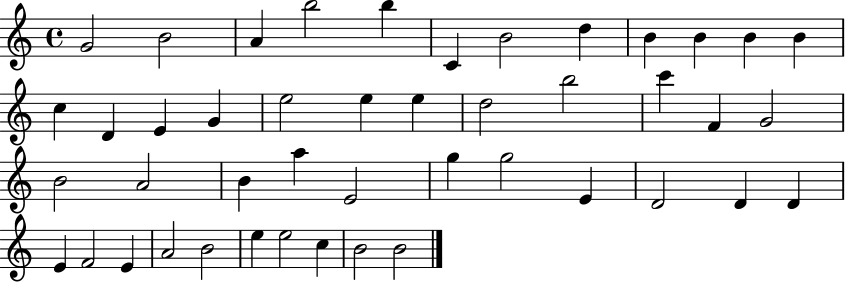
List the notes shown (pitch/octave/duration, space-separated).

G4/h B4/h A4/q B5/h B5/q C4/q B4/h D5/q B4/q B4/q B4/q B4/q C5/q D4/q E4/q G4/q E5/h E5/q E5/q D5/h B5/h C6/q F4/q G4/h B4/h A4/h B4/q A5/q E4/h G5/q G5/h E4/q D4/h D4/q D4/q E4/q F4/h E4/q A4/h B4/h E5/q E5/h C5/q B4/h B4/h